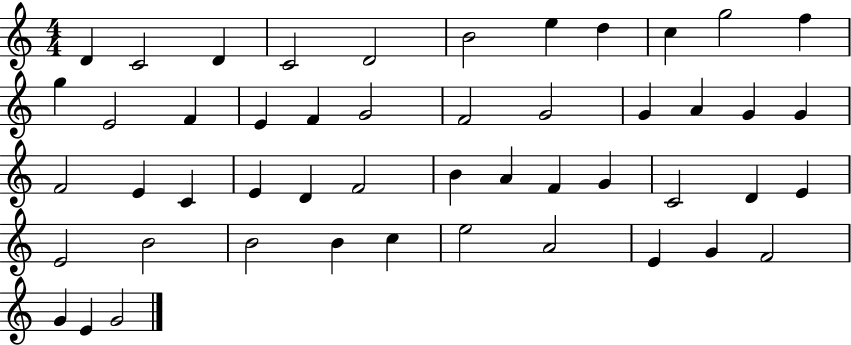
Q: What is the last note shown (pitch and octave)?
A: G4